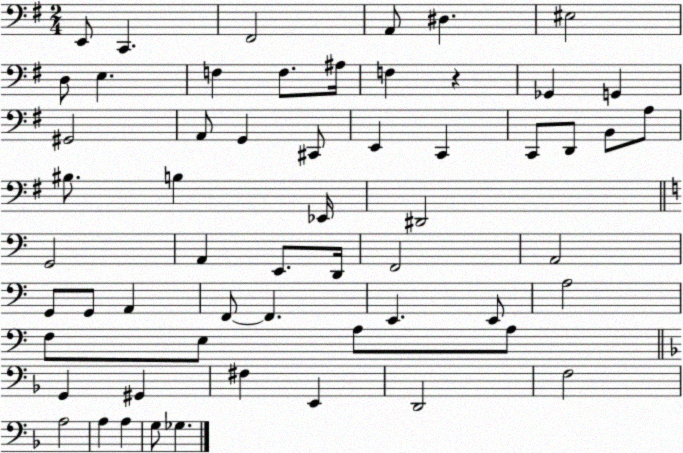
X:1
T:
M:2/4
L:1/8
K:G clef=bass
E,, C,,3 | F,,4 | A,, ^D,3 | ^E,4 |
D, E,3 | =F,2 =F,3/2 ^A,/2 | =F,2 z2 | _G,,2 =G,,2 |
^G,,4 | A,, G,,2 ^C,, | E,,2 C,,2 | C,, D,, B,, A, |
^B,3/2 =B,2 _E,,/2 | ^D,,4 ||
K:C clef=bass
G,,4 | A,,2 E,,3/2 D,,/2 | F,,4 | A,,4 |
G,, G,, A,,2 | F,,- F,,3 | E,,3 E,, | A,4 |
F, E, A, A, ||
K:F clef=bass
G,,2 ^G,,2 | ^F,2 E,,2 | D,,4 | F,4 |
A,4 | A,2 A,2 | G, _G,3 |]